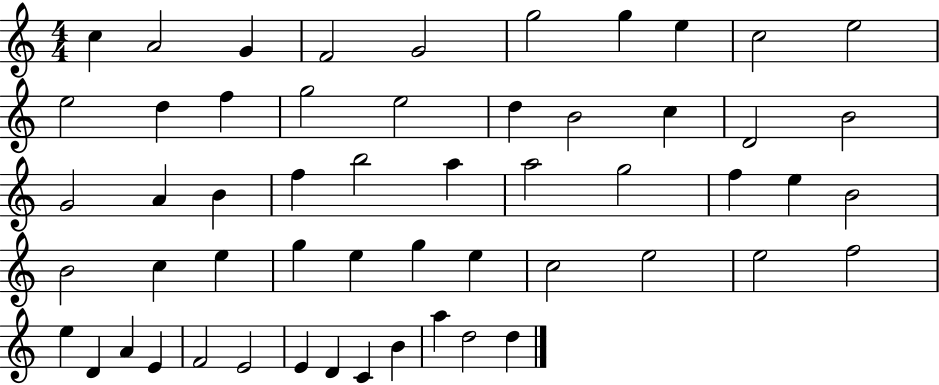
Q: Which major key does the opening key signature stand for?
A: C major